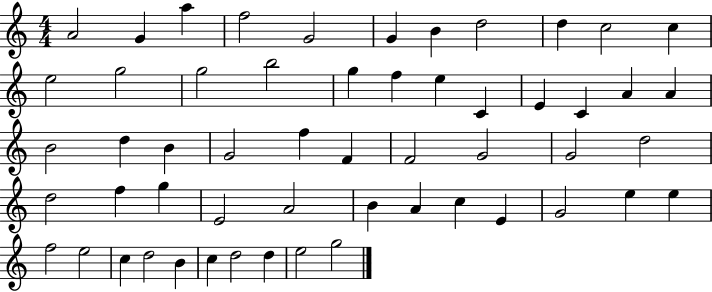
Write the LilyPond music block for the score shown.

{
  \clef treble
  \numericTimeSignature
  \time 4/4
  \key c \major
  a'2 g'4 a''4 | f''2 g'2 | g'4 b'4 d''2 | d''4 c''2 c''4 | \break e''2 g''2 | g''2 b''2 | g''4 f''4 e''4 c'4 | e'4 c'4 a'4 a'4 | \break b'2 d''4 b'4 | g'2 f''4 f'4 | f'2 g'2 | g'2 d''2 | \break d''2 f''4 g''4 | e'2 a'2 | b'4 a'4 c''4 e'4 | g'2 e''4 e''4 | \break f''2 e''2 | c''4 d''2 b'4 | c''4 d''2 d''4 | e''2 g''2 | \break \bar "|."
}